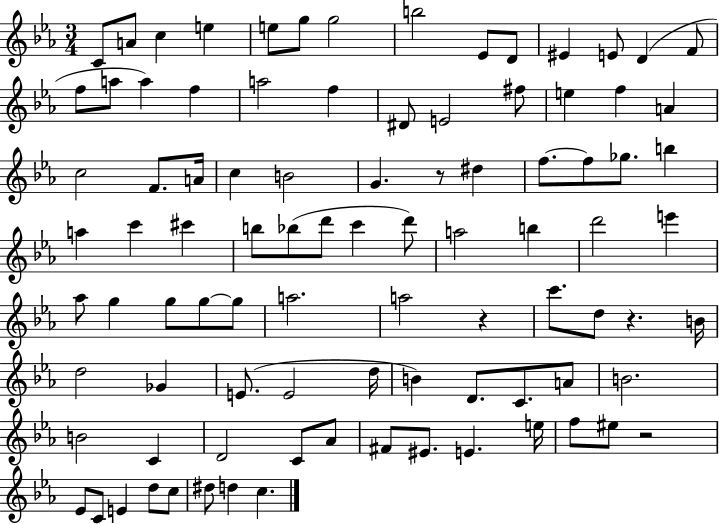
C4/e A4/e C5/q E5/q E5/e G5/e G5/h B5/h Eb4/e D4/e E#4/q E4/e D4/q F4/e F5/e A5/e A5/q F5/q A5/h F5/q D#4/e E4/h F#5/e E5/q F5/q A4/q C5/h F4/e. A4/s C5/q B4/h G4/q. R/e D#5/q F5/e. F5/e Gb5/e. B5/q A5/q C6/q C#6/q B5/e Bb5/e D6/e C6/q D6/e A5/h B5/q D6/h E6/q Ab5/e G5/q G5/e G5/e G5/e A5/h. A5/h R/q C6/e. D5/e R/q. B4/s D5/h Gb4/q E4/e. E4/h D5/s B4/q D4/e. C4/e. A4/e B4/h. B4/h C4/q D4/h C4/e Ab4/e F#4/e E#4/e. E4/q. E5/s F5/e E#5/e R/h Eb4/e C4/e E4/q D5/e C5/e D#5/e D5/q C5/q.